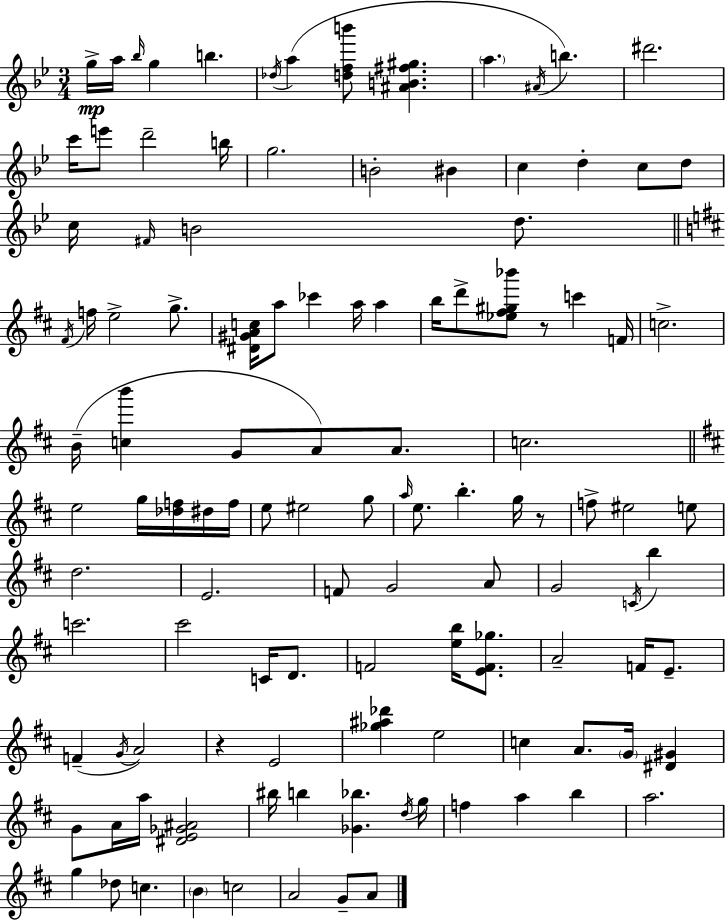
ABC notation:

X:1
T:
M:3/4
L:1/8
K:Bb
!mp!!accent!g/2 a/2 {b/2} g2 =b3 | {/_d/2} (a2 [=df=b'] [^A=B^f^g]3 | a3 {/^A/2} =b3) | ^d'6 |
c'/2 =e' !tenuto!d'4 =b/2 | g6 | .=B4 ^B2 | c2 .d2 c d |
c/2 {^F/2} =B4 d3/2 ||
K:D
{/F/2} =f/2 !accent!e4 !accent!g3/2 | [^D^GA=c]/2 a _c'2 a/2 a2 | b/2 !accent!d' [_ef^g_b'] z =c'2 =F/2 | !accent!=c6 |
(!tenuto!B/2 [=cb']2 G A) A3/2 | =c6 ||
K:D
e4 g/2 [_d=f]/2 ^d/2 =f/2 | e ^e4 g | {a/2} e3/2 .b3 g/2 z | !accent!=f ^e4 =e |
d6 | E6 | =F G4 A | G4 {/=C/2} b2 |
=c'6 | c'4 =C/2 D3/2 | =F4 [eb]/2 [E=F_g]3/2 | !tenuto!A4 =F/2 !tenuto!E3/2 |
(!tenuto!=F2 {/G/2} A4) | z2 E4 | [_g^a_d']2 e4 | =c2 A3/2 G/2 [^D^G]2 |
G A/2 a/2 [^DE_G^A]4 | ^b/2 =b2 [_G_b]3 {/d/2} =g/2 | =f2 a2 b2 | a6 |
g2 _d =c3 | B2 =c4 | A4 !tenuto!G A |]